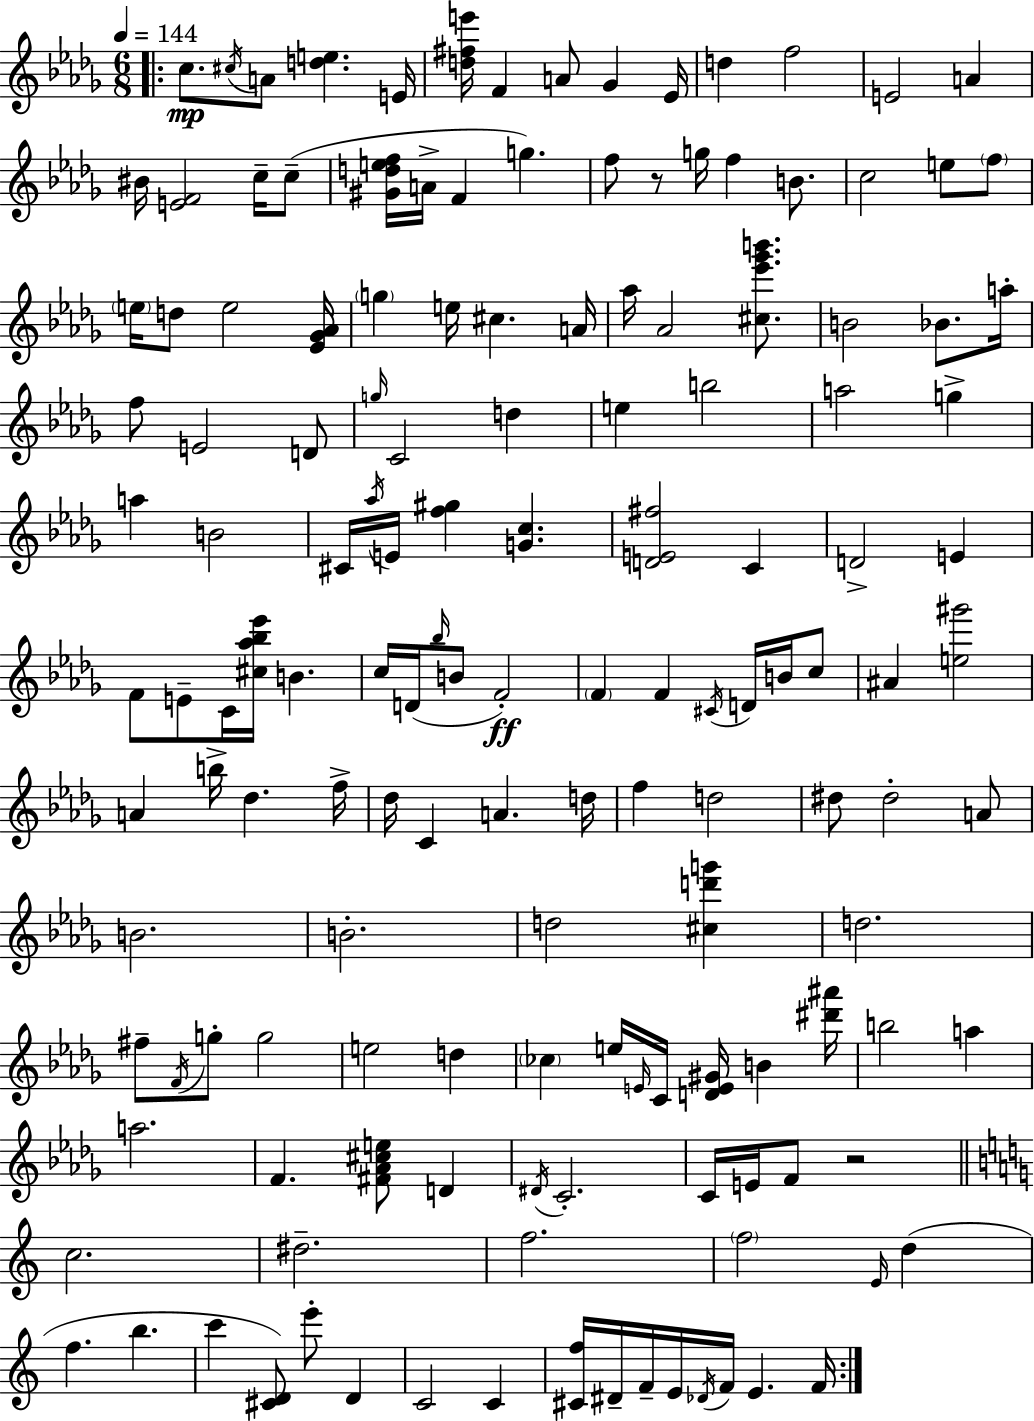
X:1
T:
M:6/8
L:1/8
Q:1/4=144
K:Bbm
|: !mp!c3/2 {/^c/2} =A [=d=e]3 =E/2 | [=d^f=e']/2 =F2 =A G2 _E/2 | =d2 f4 | =E4 =A2 |
^B/2 [=EF]4 !tenuto!c/2 (!tenuto!c | [^G=d=ef]/2 !accent!=A/2 F2 =g3) | f z =g/2 f2 =B3/2 | c4 =e f |
=e/2 =d =e4 [_EGA]/2 | =g2 =e/2 ^c3 =A/2 | a/2 A4 [^ce'g'=b']3/2 | =B4 _B3/2 .=a/2 |
f =E4 =D | {=g/2} C4 =d2 | =e2 =b4 | =a4 !accent!=g2 |
=a2 =B4 | ^C/2 {/a/2} =E/2 [f^g]2 [=G=c]3 | [=D=E^f]4 C2 | !accent!=D4 =E2 |
F !tenuto!=E C/2 [^cab_e']/2 =B3 | c/2 (=D/2 {b/2} =B !ff!.F4) | F2 F2 {/^C/2} =D/2 =B/2 =c | ^A2 [=e^g']4 |
=A2 !accent!=b/2 d3 !accent!f/2 | d/2 C2 =A3 =d/2 | f2 =d4 | ^d .^d4 =A |
=B6 | .=B6 | =d4 [^c=d'=g']2 | =d6 |
!tenuto!^f {/=F/2} .=g =g4 | =e4 =d2 | _c2 =e/2 {=E/2} =C/2 [=D=E^G]/2 =B2 [^d'^a']/2 | =b4 =a2 |
=a6 | F3 [^FA^c=e] =D2 | {/^D/2} .C6 | C/2 =E/2 F z4 ||
K:C
c6 | !tenuto!^d6 | f6 | f4 {E/2} (d2 |
f3 b3 | c'2 [^CD]) .e' D2 | C4 C2 | [^Cf]/2 !tenuto!^D/2 !tenuto!F/2 E/2 {/_D/2} F/2 E3 F/2 :|